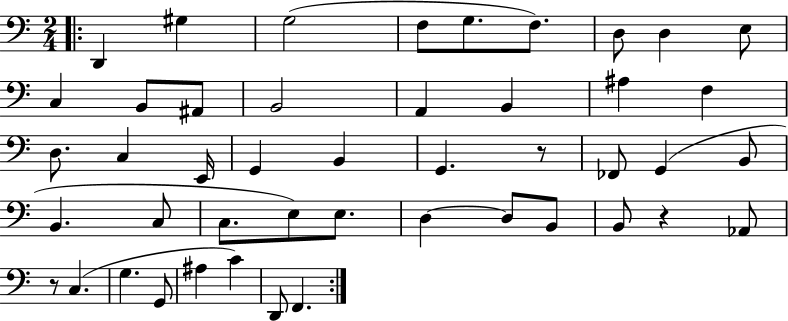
{
  \clef bass
  \numericTimeSignature
  \time 2/4
  \key c \major
  \repeat volta 2 { \bar ".|:" d,4 gis4 | g2( | f8 g8. f8.) | d8 d4 e8 | \break c4 b,8 ais,8 | b,2 | a,4 b,4 | ais4 f4 | \break d8. c4 e,16 | g,4 b,4 | g,4. r8 | fes,8 g,4( b,8 | \break b,4. c8 | c8. e8) e8. | d4~ d8 b,8 | b,8 r4 aes,8 | \break r8 c4.( | g4. g,8 | ais4 c'4) | d,8 f,4. | \break }
}